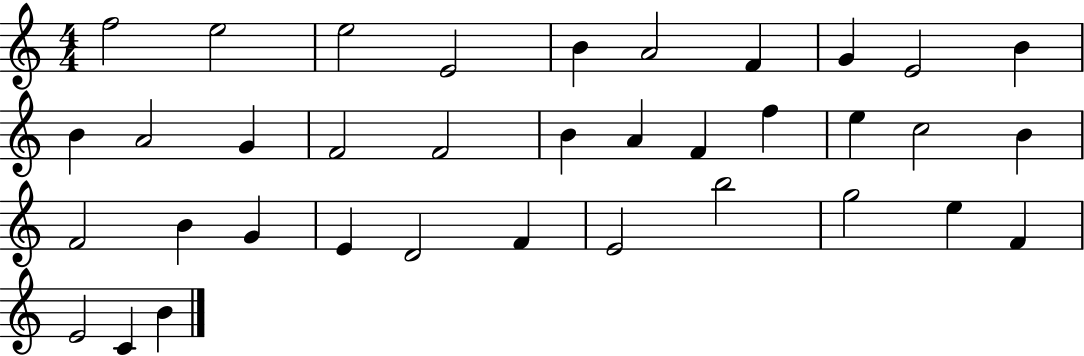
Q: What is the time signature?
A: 4/4